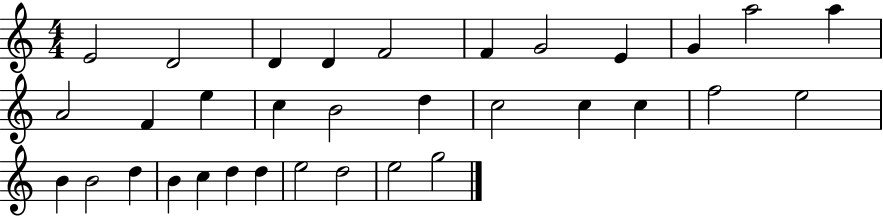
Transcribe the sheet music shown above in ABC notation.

X:1
T:
M:4/4
L:1/8
K:C
E4 D4 | D2 D2 F4 | F2 G4 E2 | G2 a4 a2 |
A4 F2 e2 | c2 B4 d2 | c4 c2 c2 | f4 e4 |
B2 B4 d2 | B2 c2 d2 d2 | e4 d4 | e4 g4 |]